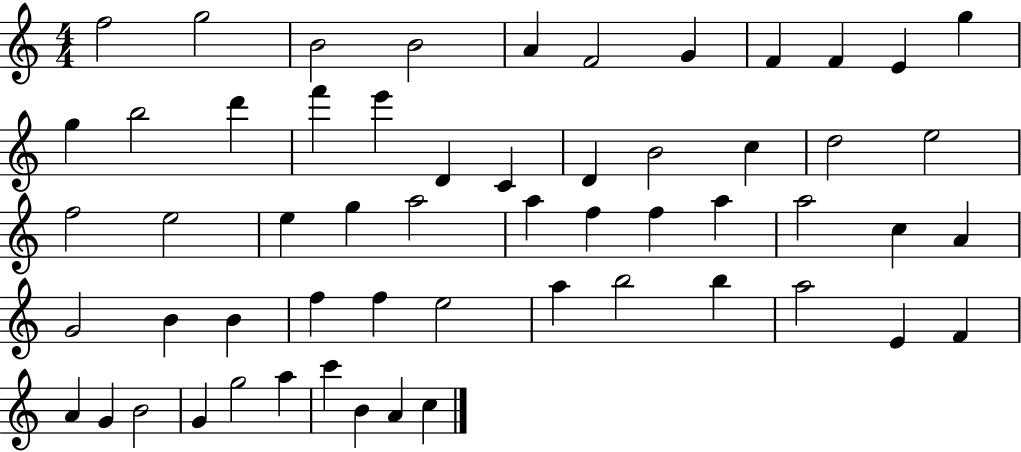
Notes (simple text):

F5/h G5/h B4/h B4/h A4/q F4/h G4/q F4/q F4/q E4/q G5/q G5/q B5/h D6/q F6/q E6/q D4/q C4/q D4/q B4/h C5/q D5/h E5/h F5/h E5/h E5/q G5/q A5/h A5/q F5/q F5/q A5/q A5/h C5/q A4/q G4/h B4/q B4/q F5/q F5/q E5/h A5/q B5/h B5/q A5/h E4/q F4/q A4/q G4/q B4/h G4/q G5/h A5/q C6/q B4/q A4/q C5/q